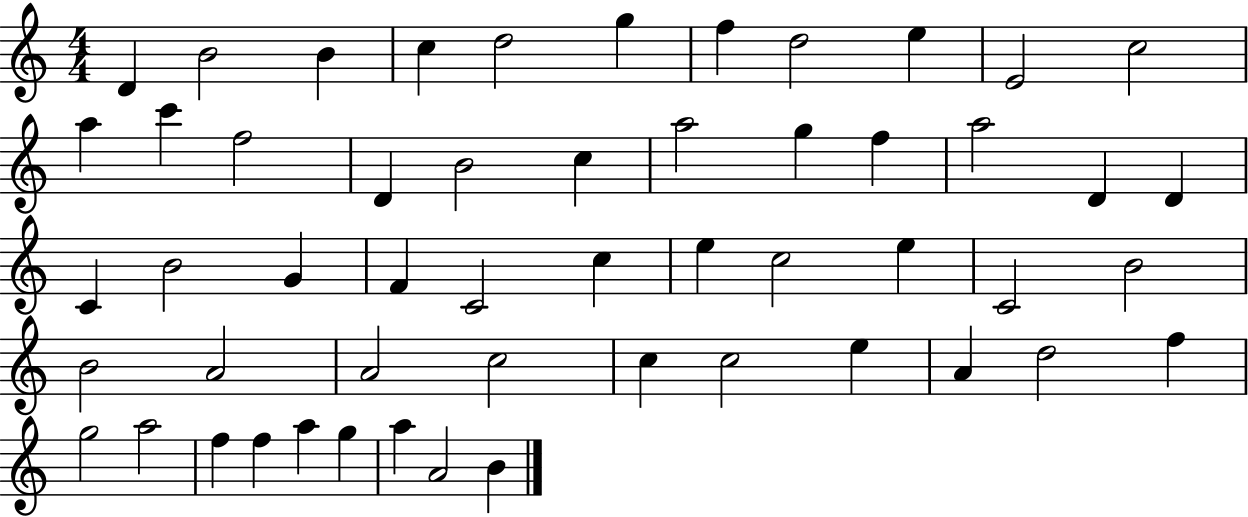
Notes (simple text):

D4/q B4/h B4/q C5/q D5/h G5/q F5/q D5/h E5/q E4/h C5/h A5/q C6/q F5/h D4/q B4/h C5/q A5/h G5/q F5/q A5/h D4/q D4/q C4/q B4/h G4/q F4/q C4/h C5/q E5/q C5/h E5/q C4/h B4/h B4/h A4/h A4/h C5/h C5/q C5/h E5/q A4/q D5/h F5/q G5/h A5/h F5/q F5/q A5/q G5/q A5/q A4/h B4/q